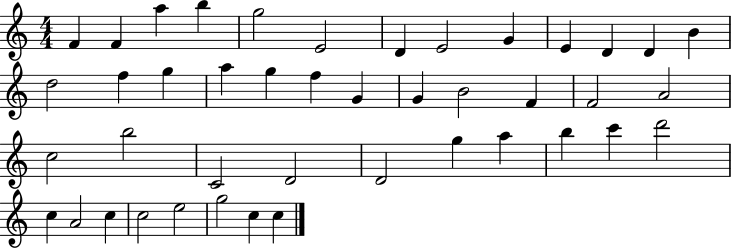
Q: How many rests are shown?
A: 0